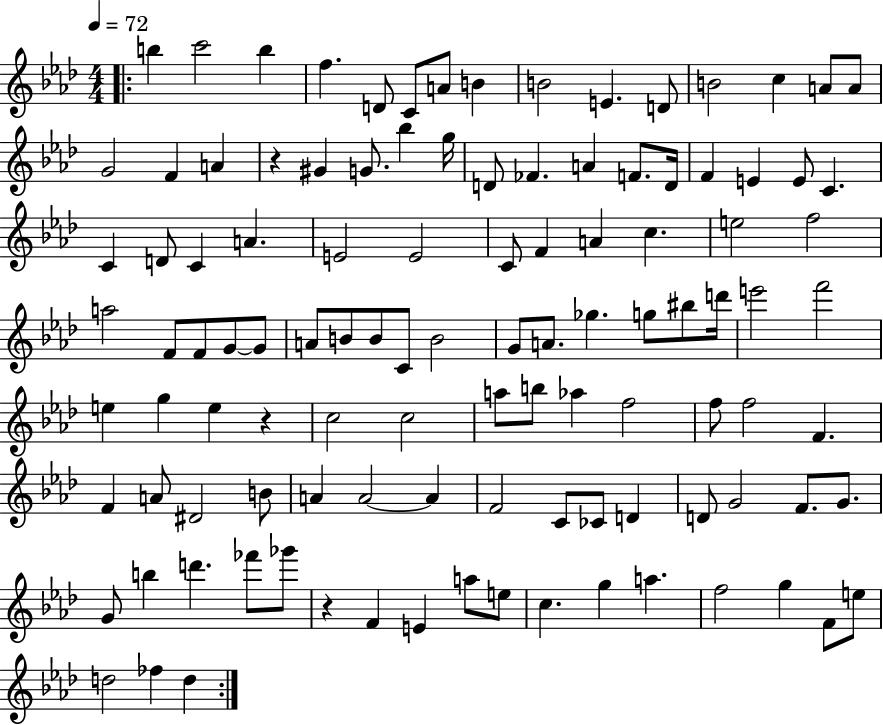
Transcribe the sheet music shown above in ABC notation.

X:1
T:
M:4/4
L:1/8
Q:1/4=72
K:Ab
|: =b2 c'4 =b2 | f3 =D C =A =B2 | =B4 =E3 =D | =B4 c2 =A =A |
G4 F2 =A2 | z2 ^G2 =G3/2 b2 =g/2 | =D _F3 =A2 =F3/2 =D/2 | F2 =E2 =E C3 |
C2 =D C2 =A3 | =E4 =E4 | C F2 =A2 c3 | =e4 f4 |
=a4 F F G- G | =A =B =B C =B4 | G =A3/2 _g3 =g ^b =d'/2 | =e'4 f'4 |
=e2 g2 =e2 z2 | c4 c4 | =a =b _a2 f4 | f f4 F3 |
F2 =A ^D4 =B | =A2 =A4- =A2 | F4 C _C =D2 | =D G4 F3/2 G3/2 |
G =b2 =d'3 _f' _g' | z2 F2 =E2 =a =e | c3 g2 =a3 | f4 g2 F =e |
=d4 _f2 =d2 :|